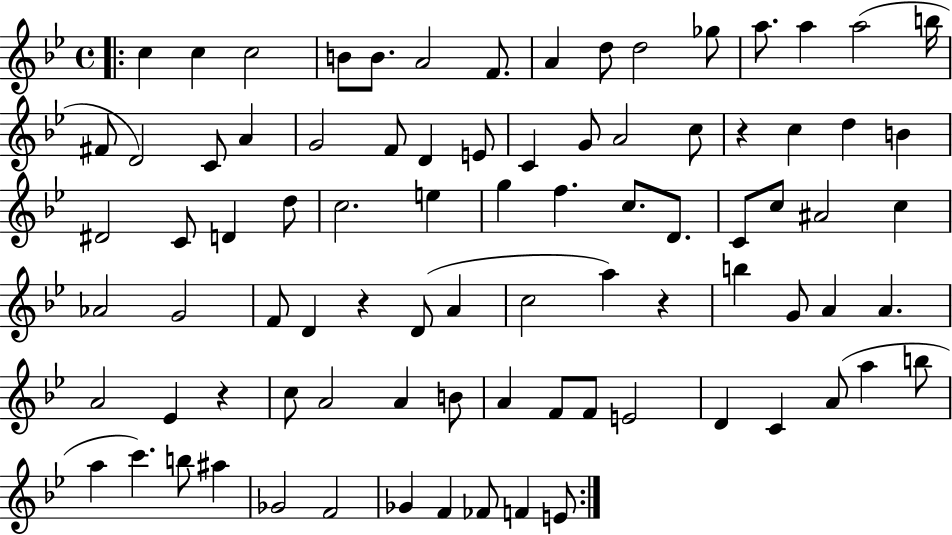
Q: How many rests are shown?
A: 4